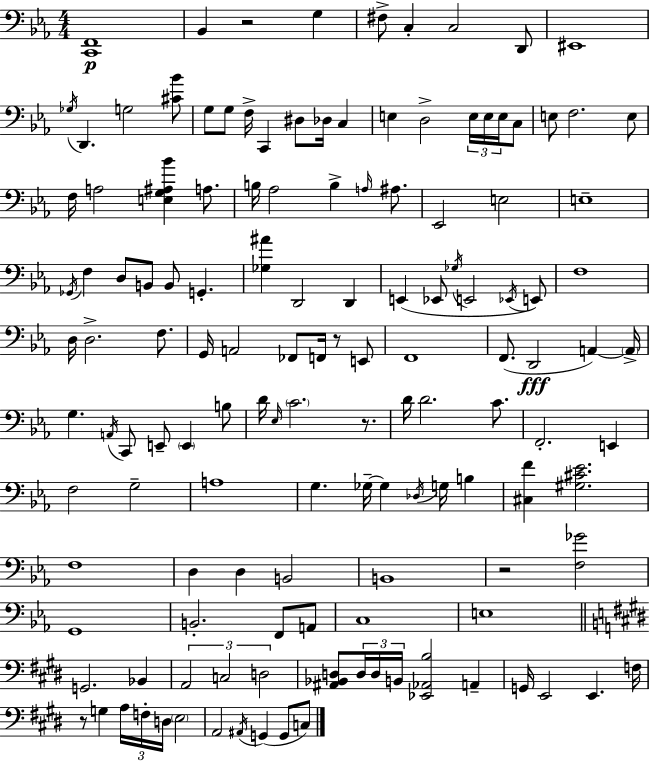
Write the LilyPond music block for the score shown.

{
  \clef bass
  \numericTimeSignature
  \time 4/4
  \key ees \major
  <c, f,>1\p | bes,4 r2 g4 | fis8-> c4-. c2 d,8 | eis,1 | \break \acciaccatura { ges16 } d,4. g2 <cis' bes'>8 | g8 g8 f16-> c,4 dis8 des16 c4 | e4 d2-> \tuplet 3/2 { e16 e16 e16 } c8 | e8 f2. e8 | \break f16 a2 <e g ais bes'>4 a8. | b16 aes2 b4-> \grace { a16 } ais8. | ees,2 e2 | e1-- | \break \acciaccatura { ges,16 } f4 d8 b,8 b,8 g,4.-. | <ges ais'>4 d,2 d,4 | e,4( ees,8 \acciaccatura { ges16 } e,2 \acciaccatura { ees,16 }) e,8 | f1 | \break d16 d2.-> f8. | g,16 a,2 fes,8 f,16 r8 e,8 | f,1 | f,8.( d,2\fff a,4~) \parenthesize a,16-> | \break g4. \acciaccatura { a,16 } c,8 e,8-- \parenthesize e,4 b8 | d'16 \grace { ees16 } \parenthesize c'2. r8. | d'16 d'2. c'8. | f,2.-. e,4 | \break f2 g2-- | a1 | g4. ges16--~ ges4 \acciaccatura { des16 } g16 b4 | <cis f'>4 <gis cis' ees'>2. | \break f1 | d4 d4 b,2 | b,1 | r2 <f ges'>2 | \break g,1 | b,2.-. f,8 a,8 | c1 | e1 | \break \bar "||" \break \key e \major g,2. bes,4 | \tuplet 3/2 { a,2 c2 d2 } | <ais, bes, d>8 \tuplet 3/2 { d16 d16 b,16 } <ees, aes, b>2 a,4-- | g,16 e,2 e,4. f16 | \break r8 g4 \tuplet 3/2 { a16 f16-. d16 } \parenthesize e2 | a,2 \acciaccatura { ais,16 }( g,4 g,8 c8) | \bar "|."
}